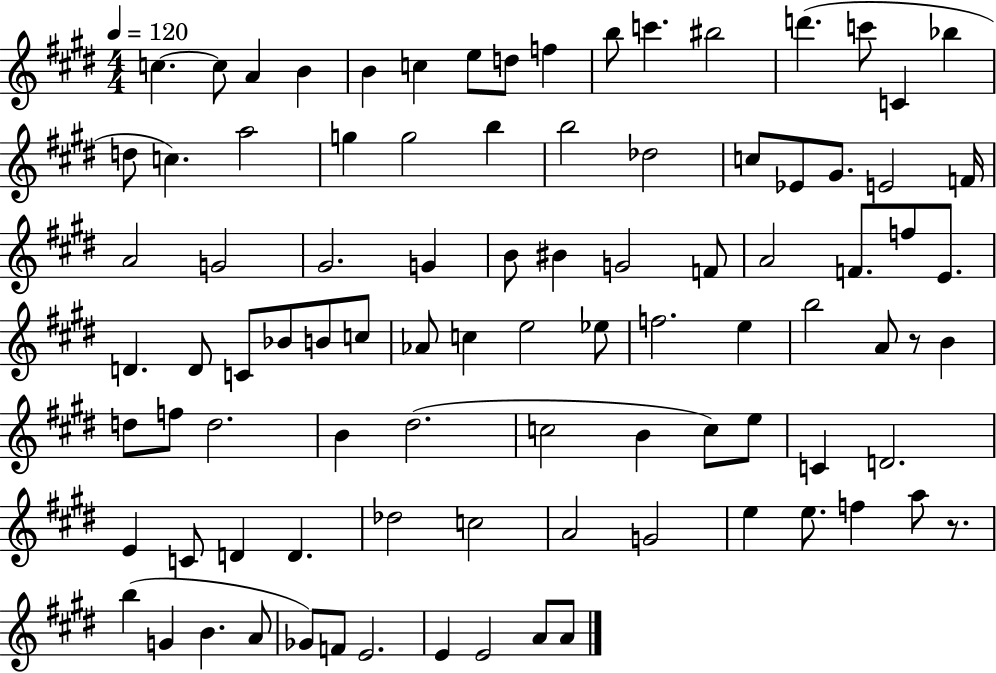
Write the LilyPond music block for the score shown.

{
  \clef treble
  \numericTimeSignature
  \time 4/4
  \key e \major
  \tempo 4 = 120
  c''4.~ c''8 a'4 b'4 | b'4 c''4 e''8 d''8 f''4 | b''8 c'''4. bis''2 | d'''4.( c'''8 c'4 bes''4 | \break d''8 c''4.) a''2 | g''4 g''2 b''4 | b''2 des''2 | c''8 ees'8 gis'8. e'2 f'16 | \break a'2 g'2 | gis'2. g'4 | b'8 bis'4 g'2 f'8 | a'2 f'8. f''8 e'8. | \break d'4. d'8 c'8 bes'8 b'8 c''8 | aes'8 c''4 e''2 ees''8 | f''2. e''4 | b''2 a'8 r8 b'4 | \break d''8 f''8 d''2. | b'4 dis''2.( | c''2 b'4 c''8) e''8 | c'4 d'2. | \break e'4 c'8 d'4 d'4. | des''2 c''2 | a'2 g'2 | e''4 e''8. f''4 a''8 r8. | \break b''4( g'4 b'4. a'8 | ges'8) f'8 e'2. | e'4 e'2 a'8 a'8 | \bar "|."
}